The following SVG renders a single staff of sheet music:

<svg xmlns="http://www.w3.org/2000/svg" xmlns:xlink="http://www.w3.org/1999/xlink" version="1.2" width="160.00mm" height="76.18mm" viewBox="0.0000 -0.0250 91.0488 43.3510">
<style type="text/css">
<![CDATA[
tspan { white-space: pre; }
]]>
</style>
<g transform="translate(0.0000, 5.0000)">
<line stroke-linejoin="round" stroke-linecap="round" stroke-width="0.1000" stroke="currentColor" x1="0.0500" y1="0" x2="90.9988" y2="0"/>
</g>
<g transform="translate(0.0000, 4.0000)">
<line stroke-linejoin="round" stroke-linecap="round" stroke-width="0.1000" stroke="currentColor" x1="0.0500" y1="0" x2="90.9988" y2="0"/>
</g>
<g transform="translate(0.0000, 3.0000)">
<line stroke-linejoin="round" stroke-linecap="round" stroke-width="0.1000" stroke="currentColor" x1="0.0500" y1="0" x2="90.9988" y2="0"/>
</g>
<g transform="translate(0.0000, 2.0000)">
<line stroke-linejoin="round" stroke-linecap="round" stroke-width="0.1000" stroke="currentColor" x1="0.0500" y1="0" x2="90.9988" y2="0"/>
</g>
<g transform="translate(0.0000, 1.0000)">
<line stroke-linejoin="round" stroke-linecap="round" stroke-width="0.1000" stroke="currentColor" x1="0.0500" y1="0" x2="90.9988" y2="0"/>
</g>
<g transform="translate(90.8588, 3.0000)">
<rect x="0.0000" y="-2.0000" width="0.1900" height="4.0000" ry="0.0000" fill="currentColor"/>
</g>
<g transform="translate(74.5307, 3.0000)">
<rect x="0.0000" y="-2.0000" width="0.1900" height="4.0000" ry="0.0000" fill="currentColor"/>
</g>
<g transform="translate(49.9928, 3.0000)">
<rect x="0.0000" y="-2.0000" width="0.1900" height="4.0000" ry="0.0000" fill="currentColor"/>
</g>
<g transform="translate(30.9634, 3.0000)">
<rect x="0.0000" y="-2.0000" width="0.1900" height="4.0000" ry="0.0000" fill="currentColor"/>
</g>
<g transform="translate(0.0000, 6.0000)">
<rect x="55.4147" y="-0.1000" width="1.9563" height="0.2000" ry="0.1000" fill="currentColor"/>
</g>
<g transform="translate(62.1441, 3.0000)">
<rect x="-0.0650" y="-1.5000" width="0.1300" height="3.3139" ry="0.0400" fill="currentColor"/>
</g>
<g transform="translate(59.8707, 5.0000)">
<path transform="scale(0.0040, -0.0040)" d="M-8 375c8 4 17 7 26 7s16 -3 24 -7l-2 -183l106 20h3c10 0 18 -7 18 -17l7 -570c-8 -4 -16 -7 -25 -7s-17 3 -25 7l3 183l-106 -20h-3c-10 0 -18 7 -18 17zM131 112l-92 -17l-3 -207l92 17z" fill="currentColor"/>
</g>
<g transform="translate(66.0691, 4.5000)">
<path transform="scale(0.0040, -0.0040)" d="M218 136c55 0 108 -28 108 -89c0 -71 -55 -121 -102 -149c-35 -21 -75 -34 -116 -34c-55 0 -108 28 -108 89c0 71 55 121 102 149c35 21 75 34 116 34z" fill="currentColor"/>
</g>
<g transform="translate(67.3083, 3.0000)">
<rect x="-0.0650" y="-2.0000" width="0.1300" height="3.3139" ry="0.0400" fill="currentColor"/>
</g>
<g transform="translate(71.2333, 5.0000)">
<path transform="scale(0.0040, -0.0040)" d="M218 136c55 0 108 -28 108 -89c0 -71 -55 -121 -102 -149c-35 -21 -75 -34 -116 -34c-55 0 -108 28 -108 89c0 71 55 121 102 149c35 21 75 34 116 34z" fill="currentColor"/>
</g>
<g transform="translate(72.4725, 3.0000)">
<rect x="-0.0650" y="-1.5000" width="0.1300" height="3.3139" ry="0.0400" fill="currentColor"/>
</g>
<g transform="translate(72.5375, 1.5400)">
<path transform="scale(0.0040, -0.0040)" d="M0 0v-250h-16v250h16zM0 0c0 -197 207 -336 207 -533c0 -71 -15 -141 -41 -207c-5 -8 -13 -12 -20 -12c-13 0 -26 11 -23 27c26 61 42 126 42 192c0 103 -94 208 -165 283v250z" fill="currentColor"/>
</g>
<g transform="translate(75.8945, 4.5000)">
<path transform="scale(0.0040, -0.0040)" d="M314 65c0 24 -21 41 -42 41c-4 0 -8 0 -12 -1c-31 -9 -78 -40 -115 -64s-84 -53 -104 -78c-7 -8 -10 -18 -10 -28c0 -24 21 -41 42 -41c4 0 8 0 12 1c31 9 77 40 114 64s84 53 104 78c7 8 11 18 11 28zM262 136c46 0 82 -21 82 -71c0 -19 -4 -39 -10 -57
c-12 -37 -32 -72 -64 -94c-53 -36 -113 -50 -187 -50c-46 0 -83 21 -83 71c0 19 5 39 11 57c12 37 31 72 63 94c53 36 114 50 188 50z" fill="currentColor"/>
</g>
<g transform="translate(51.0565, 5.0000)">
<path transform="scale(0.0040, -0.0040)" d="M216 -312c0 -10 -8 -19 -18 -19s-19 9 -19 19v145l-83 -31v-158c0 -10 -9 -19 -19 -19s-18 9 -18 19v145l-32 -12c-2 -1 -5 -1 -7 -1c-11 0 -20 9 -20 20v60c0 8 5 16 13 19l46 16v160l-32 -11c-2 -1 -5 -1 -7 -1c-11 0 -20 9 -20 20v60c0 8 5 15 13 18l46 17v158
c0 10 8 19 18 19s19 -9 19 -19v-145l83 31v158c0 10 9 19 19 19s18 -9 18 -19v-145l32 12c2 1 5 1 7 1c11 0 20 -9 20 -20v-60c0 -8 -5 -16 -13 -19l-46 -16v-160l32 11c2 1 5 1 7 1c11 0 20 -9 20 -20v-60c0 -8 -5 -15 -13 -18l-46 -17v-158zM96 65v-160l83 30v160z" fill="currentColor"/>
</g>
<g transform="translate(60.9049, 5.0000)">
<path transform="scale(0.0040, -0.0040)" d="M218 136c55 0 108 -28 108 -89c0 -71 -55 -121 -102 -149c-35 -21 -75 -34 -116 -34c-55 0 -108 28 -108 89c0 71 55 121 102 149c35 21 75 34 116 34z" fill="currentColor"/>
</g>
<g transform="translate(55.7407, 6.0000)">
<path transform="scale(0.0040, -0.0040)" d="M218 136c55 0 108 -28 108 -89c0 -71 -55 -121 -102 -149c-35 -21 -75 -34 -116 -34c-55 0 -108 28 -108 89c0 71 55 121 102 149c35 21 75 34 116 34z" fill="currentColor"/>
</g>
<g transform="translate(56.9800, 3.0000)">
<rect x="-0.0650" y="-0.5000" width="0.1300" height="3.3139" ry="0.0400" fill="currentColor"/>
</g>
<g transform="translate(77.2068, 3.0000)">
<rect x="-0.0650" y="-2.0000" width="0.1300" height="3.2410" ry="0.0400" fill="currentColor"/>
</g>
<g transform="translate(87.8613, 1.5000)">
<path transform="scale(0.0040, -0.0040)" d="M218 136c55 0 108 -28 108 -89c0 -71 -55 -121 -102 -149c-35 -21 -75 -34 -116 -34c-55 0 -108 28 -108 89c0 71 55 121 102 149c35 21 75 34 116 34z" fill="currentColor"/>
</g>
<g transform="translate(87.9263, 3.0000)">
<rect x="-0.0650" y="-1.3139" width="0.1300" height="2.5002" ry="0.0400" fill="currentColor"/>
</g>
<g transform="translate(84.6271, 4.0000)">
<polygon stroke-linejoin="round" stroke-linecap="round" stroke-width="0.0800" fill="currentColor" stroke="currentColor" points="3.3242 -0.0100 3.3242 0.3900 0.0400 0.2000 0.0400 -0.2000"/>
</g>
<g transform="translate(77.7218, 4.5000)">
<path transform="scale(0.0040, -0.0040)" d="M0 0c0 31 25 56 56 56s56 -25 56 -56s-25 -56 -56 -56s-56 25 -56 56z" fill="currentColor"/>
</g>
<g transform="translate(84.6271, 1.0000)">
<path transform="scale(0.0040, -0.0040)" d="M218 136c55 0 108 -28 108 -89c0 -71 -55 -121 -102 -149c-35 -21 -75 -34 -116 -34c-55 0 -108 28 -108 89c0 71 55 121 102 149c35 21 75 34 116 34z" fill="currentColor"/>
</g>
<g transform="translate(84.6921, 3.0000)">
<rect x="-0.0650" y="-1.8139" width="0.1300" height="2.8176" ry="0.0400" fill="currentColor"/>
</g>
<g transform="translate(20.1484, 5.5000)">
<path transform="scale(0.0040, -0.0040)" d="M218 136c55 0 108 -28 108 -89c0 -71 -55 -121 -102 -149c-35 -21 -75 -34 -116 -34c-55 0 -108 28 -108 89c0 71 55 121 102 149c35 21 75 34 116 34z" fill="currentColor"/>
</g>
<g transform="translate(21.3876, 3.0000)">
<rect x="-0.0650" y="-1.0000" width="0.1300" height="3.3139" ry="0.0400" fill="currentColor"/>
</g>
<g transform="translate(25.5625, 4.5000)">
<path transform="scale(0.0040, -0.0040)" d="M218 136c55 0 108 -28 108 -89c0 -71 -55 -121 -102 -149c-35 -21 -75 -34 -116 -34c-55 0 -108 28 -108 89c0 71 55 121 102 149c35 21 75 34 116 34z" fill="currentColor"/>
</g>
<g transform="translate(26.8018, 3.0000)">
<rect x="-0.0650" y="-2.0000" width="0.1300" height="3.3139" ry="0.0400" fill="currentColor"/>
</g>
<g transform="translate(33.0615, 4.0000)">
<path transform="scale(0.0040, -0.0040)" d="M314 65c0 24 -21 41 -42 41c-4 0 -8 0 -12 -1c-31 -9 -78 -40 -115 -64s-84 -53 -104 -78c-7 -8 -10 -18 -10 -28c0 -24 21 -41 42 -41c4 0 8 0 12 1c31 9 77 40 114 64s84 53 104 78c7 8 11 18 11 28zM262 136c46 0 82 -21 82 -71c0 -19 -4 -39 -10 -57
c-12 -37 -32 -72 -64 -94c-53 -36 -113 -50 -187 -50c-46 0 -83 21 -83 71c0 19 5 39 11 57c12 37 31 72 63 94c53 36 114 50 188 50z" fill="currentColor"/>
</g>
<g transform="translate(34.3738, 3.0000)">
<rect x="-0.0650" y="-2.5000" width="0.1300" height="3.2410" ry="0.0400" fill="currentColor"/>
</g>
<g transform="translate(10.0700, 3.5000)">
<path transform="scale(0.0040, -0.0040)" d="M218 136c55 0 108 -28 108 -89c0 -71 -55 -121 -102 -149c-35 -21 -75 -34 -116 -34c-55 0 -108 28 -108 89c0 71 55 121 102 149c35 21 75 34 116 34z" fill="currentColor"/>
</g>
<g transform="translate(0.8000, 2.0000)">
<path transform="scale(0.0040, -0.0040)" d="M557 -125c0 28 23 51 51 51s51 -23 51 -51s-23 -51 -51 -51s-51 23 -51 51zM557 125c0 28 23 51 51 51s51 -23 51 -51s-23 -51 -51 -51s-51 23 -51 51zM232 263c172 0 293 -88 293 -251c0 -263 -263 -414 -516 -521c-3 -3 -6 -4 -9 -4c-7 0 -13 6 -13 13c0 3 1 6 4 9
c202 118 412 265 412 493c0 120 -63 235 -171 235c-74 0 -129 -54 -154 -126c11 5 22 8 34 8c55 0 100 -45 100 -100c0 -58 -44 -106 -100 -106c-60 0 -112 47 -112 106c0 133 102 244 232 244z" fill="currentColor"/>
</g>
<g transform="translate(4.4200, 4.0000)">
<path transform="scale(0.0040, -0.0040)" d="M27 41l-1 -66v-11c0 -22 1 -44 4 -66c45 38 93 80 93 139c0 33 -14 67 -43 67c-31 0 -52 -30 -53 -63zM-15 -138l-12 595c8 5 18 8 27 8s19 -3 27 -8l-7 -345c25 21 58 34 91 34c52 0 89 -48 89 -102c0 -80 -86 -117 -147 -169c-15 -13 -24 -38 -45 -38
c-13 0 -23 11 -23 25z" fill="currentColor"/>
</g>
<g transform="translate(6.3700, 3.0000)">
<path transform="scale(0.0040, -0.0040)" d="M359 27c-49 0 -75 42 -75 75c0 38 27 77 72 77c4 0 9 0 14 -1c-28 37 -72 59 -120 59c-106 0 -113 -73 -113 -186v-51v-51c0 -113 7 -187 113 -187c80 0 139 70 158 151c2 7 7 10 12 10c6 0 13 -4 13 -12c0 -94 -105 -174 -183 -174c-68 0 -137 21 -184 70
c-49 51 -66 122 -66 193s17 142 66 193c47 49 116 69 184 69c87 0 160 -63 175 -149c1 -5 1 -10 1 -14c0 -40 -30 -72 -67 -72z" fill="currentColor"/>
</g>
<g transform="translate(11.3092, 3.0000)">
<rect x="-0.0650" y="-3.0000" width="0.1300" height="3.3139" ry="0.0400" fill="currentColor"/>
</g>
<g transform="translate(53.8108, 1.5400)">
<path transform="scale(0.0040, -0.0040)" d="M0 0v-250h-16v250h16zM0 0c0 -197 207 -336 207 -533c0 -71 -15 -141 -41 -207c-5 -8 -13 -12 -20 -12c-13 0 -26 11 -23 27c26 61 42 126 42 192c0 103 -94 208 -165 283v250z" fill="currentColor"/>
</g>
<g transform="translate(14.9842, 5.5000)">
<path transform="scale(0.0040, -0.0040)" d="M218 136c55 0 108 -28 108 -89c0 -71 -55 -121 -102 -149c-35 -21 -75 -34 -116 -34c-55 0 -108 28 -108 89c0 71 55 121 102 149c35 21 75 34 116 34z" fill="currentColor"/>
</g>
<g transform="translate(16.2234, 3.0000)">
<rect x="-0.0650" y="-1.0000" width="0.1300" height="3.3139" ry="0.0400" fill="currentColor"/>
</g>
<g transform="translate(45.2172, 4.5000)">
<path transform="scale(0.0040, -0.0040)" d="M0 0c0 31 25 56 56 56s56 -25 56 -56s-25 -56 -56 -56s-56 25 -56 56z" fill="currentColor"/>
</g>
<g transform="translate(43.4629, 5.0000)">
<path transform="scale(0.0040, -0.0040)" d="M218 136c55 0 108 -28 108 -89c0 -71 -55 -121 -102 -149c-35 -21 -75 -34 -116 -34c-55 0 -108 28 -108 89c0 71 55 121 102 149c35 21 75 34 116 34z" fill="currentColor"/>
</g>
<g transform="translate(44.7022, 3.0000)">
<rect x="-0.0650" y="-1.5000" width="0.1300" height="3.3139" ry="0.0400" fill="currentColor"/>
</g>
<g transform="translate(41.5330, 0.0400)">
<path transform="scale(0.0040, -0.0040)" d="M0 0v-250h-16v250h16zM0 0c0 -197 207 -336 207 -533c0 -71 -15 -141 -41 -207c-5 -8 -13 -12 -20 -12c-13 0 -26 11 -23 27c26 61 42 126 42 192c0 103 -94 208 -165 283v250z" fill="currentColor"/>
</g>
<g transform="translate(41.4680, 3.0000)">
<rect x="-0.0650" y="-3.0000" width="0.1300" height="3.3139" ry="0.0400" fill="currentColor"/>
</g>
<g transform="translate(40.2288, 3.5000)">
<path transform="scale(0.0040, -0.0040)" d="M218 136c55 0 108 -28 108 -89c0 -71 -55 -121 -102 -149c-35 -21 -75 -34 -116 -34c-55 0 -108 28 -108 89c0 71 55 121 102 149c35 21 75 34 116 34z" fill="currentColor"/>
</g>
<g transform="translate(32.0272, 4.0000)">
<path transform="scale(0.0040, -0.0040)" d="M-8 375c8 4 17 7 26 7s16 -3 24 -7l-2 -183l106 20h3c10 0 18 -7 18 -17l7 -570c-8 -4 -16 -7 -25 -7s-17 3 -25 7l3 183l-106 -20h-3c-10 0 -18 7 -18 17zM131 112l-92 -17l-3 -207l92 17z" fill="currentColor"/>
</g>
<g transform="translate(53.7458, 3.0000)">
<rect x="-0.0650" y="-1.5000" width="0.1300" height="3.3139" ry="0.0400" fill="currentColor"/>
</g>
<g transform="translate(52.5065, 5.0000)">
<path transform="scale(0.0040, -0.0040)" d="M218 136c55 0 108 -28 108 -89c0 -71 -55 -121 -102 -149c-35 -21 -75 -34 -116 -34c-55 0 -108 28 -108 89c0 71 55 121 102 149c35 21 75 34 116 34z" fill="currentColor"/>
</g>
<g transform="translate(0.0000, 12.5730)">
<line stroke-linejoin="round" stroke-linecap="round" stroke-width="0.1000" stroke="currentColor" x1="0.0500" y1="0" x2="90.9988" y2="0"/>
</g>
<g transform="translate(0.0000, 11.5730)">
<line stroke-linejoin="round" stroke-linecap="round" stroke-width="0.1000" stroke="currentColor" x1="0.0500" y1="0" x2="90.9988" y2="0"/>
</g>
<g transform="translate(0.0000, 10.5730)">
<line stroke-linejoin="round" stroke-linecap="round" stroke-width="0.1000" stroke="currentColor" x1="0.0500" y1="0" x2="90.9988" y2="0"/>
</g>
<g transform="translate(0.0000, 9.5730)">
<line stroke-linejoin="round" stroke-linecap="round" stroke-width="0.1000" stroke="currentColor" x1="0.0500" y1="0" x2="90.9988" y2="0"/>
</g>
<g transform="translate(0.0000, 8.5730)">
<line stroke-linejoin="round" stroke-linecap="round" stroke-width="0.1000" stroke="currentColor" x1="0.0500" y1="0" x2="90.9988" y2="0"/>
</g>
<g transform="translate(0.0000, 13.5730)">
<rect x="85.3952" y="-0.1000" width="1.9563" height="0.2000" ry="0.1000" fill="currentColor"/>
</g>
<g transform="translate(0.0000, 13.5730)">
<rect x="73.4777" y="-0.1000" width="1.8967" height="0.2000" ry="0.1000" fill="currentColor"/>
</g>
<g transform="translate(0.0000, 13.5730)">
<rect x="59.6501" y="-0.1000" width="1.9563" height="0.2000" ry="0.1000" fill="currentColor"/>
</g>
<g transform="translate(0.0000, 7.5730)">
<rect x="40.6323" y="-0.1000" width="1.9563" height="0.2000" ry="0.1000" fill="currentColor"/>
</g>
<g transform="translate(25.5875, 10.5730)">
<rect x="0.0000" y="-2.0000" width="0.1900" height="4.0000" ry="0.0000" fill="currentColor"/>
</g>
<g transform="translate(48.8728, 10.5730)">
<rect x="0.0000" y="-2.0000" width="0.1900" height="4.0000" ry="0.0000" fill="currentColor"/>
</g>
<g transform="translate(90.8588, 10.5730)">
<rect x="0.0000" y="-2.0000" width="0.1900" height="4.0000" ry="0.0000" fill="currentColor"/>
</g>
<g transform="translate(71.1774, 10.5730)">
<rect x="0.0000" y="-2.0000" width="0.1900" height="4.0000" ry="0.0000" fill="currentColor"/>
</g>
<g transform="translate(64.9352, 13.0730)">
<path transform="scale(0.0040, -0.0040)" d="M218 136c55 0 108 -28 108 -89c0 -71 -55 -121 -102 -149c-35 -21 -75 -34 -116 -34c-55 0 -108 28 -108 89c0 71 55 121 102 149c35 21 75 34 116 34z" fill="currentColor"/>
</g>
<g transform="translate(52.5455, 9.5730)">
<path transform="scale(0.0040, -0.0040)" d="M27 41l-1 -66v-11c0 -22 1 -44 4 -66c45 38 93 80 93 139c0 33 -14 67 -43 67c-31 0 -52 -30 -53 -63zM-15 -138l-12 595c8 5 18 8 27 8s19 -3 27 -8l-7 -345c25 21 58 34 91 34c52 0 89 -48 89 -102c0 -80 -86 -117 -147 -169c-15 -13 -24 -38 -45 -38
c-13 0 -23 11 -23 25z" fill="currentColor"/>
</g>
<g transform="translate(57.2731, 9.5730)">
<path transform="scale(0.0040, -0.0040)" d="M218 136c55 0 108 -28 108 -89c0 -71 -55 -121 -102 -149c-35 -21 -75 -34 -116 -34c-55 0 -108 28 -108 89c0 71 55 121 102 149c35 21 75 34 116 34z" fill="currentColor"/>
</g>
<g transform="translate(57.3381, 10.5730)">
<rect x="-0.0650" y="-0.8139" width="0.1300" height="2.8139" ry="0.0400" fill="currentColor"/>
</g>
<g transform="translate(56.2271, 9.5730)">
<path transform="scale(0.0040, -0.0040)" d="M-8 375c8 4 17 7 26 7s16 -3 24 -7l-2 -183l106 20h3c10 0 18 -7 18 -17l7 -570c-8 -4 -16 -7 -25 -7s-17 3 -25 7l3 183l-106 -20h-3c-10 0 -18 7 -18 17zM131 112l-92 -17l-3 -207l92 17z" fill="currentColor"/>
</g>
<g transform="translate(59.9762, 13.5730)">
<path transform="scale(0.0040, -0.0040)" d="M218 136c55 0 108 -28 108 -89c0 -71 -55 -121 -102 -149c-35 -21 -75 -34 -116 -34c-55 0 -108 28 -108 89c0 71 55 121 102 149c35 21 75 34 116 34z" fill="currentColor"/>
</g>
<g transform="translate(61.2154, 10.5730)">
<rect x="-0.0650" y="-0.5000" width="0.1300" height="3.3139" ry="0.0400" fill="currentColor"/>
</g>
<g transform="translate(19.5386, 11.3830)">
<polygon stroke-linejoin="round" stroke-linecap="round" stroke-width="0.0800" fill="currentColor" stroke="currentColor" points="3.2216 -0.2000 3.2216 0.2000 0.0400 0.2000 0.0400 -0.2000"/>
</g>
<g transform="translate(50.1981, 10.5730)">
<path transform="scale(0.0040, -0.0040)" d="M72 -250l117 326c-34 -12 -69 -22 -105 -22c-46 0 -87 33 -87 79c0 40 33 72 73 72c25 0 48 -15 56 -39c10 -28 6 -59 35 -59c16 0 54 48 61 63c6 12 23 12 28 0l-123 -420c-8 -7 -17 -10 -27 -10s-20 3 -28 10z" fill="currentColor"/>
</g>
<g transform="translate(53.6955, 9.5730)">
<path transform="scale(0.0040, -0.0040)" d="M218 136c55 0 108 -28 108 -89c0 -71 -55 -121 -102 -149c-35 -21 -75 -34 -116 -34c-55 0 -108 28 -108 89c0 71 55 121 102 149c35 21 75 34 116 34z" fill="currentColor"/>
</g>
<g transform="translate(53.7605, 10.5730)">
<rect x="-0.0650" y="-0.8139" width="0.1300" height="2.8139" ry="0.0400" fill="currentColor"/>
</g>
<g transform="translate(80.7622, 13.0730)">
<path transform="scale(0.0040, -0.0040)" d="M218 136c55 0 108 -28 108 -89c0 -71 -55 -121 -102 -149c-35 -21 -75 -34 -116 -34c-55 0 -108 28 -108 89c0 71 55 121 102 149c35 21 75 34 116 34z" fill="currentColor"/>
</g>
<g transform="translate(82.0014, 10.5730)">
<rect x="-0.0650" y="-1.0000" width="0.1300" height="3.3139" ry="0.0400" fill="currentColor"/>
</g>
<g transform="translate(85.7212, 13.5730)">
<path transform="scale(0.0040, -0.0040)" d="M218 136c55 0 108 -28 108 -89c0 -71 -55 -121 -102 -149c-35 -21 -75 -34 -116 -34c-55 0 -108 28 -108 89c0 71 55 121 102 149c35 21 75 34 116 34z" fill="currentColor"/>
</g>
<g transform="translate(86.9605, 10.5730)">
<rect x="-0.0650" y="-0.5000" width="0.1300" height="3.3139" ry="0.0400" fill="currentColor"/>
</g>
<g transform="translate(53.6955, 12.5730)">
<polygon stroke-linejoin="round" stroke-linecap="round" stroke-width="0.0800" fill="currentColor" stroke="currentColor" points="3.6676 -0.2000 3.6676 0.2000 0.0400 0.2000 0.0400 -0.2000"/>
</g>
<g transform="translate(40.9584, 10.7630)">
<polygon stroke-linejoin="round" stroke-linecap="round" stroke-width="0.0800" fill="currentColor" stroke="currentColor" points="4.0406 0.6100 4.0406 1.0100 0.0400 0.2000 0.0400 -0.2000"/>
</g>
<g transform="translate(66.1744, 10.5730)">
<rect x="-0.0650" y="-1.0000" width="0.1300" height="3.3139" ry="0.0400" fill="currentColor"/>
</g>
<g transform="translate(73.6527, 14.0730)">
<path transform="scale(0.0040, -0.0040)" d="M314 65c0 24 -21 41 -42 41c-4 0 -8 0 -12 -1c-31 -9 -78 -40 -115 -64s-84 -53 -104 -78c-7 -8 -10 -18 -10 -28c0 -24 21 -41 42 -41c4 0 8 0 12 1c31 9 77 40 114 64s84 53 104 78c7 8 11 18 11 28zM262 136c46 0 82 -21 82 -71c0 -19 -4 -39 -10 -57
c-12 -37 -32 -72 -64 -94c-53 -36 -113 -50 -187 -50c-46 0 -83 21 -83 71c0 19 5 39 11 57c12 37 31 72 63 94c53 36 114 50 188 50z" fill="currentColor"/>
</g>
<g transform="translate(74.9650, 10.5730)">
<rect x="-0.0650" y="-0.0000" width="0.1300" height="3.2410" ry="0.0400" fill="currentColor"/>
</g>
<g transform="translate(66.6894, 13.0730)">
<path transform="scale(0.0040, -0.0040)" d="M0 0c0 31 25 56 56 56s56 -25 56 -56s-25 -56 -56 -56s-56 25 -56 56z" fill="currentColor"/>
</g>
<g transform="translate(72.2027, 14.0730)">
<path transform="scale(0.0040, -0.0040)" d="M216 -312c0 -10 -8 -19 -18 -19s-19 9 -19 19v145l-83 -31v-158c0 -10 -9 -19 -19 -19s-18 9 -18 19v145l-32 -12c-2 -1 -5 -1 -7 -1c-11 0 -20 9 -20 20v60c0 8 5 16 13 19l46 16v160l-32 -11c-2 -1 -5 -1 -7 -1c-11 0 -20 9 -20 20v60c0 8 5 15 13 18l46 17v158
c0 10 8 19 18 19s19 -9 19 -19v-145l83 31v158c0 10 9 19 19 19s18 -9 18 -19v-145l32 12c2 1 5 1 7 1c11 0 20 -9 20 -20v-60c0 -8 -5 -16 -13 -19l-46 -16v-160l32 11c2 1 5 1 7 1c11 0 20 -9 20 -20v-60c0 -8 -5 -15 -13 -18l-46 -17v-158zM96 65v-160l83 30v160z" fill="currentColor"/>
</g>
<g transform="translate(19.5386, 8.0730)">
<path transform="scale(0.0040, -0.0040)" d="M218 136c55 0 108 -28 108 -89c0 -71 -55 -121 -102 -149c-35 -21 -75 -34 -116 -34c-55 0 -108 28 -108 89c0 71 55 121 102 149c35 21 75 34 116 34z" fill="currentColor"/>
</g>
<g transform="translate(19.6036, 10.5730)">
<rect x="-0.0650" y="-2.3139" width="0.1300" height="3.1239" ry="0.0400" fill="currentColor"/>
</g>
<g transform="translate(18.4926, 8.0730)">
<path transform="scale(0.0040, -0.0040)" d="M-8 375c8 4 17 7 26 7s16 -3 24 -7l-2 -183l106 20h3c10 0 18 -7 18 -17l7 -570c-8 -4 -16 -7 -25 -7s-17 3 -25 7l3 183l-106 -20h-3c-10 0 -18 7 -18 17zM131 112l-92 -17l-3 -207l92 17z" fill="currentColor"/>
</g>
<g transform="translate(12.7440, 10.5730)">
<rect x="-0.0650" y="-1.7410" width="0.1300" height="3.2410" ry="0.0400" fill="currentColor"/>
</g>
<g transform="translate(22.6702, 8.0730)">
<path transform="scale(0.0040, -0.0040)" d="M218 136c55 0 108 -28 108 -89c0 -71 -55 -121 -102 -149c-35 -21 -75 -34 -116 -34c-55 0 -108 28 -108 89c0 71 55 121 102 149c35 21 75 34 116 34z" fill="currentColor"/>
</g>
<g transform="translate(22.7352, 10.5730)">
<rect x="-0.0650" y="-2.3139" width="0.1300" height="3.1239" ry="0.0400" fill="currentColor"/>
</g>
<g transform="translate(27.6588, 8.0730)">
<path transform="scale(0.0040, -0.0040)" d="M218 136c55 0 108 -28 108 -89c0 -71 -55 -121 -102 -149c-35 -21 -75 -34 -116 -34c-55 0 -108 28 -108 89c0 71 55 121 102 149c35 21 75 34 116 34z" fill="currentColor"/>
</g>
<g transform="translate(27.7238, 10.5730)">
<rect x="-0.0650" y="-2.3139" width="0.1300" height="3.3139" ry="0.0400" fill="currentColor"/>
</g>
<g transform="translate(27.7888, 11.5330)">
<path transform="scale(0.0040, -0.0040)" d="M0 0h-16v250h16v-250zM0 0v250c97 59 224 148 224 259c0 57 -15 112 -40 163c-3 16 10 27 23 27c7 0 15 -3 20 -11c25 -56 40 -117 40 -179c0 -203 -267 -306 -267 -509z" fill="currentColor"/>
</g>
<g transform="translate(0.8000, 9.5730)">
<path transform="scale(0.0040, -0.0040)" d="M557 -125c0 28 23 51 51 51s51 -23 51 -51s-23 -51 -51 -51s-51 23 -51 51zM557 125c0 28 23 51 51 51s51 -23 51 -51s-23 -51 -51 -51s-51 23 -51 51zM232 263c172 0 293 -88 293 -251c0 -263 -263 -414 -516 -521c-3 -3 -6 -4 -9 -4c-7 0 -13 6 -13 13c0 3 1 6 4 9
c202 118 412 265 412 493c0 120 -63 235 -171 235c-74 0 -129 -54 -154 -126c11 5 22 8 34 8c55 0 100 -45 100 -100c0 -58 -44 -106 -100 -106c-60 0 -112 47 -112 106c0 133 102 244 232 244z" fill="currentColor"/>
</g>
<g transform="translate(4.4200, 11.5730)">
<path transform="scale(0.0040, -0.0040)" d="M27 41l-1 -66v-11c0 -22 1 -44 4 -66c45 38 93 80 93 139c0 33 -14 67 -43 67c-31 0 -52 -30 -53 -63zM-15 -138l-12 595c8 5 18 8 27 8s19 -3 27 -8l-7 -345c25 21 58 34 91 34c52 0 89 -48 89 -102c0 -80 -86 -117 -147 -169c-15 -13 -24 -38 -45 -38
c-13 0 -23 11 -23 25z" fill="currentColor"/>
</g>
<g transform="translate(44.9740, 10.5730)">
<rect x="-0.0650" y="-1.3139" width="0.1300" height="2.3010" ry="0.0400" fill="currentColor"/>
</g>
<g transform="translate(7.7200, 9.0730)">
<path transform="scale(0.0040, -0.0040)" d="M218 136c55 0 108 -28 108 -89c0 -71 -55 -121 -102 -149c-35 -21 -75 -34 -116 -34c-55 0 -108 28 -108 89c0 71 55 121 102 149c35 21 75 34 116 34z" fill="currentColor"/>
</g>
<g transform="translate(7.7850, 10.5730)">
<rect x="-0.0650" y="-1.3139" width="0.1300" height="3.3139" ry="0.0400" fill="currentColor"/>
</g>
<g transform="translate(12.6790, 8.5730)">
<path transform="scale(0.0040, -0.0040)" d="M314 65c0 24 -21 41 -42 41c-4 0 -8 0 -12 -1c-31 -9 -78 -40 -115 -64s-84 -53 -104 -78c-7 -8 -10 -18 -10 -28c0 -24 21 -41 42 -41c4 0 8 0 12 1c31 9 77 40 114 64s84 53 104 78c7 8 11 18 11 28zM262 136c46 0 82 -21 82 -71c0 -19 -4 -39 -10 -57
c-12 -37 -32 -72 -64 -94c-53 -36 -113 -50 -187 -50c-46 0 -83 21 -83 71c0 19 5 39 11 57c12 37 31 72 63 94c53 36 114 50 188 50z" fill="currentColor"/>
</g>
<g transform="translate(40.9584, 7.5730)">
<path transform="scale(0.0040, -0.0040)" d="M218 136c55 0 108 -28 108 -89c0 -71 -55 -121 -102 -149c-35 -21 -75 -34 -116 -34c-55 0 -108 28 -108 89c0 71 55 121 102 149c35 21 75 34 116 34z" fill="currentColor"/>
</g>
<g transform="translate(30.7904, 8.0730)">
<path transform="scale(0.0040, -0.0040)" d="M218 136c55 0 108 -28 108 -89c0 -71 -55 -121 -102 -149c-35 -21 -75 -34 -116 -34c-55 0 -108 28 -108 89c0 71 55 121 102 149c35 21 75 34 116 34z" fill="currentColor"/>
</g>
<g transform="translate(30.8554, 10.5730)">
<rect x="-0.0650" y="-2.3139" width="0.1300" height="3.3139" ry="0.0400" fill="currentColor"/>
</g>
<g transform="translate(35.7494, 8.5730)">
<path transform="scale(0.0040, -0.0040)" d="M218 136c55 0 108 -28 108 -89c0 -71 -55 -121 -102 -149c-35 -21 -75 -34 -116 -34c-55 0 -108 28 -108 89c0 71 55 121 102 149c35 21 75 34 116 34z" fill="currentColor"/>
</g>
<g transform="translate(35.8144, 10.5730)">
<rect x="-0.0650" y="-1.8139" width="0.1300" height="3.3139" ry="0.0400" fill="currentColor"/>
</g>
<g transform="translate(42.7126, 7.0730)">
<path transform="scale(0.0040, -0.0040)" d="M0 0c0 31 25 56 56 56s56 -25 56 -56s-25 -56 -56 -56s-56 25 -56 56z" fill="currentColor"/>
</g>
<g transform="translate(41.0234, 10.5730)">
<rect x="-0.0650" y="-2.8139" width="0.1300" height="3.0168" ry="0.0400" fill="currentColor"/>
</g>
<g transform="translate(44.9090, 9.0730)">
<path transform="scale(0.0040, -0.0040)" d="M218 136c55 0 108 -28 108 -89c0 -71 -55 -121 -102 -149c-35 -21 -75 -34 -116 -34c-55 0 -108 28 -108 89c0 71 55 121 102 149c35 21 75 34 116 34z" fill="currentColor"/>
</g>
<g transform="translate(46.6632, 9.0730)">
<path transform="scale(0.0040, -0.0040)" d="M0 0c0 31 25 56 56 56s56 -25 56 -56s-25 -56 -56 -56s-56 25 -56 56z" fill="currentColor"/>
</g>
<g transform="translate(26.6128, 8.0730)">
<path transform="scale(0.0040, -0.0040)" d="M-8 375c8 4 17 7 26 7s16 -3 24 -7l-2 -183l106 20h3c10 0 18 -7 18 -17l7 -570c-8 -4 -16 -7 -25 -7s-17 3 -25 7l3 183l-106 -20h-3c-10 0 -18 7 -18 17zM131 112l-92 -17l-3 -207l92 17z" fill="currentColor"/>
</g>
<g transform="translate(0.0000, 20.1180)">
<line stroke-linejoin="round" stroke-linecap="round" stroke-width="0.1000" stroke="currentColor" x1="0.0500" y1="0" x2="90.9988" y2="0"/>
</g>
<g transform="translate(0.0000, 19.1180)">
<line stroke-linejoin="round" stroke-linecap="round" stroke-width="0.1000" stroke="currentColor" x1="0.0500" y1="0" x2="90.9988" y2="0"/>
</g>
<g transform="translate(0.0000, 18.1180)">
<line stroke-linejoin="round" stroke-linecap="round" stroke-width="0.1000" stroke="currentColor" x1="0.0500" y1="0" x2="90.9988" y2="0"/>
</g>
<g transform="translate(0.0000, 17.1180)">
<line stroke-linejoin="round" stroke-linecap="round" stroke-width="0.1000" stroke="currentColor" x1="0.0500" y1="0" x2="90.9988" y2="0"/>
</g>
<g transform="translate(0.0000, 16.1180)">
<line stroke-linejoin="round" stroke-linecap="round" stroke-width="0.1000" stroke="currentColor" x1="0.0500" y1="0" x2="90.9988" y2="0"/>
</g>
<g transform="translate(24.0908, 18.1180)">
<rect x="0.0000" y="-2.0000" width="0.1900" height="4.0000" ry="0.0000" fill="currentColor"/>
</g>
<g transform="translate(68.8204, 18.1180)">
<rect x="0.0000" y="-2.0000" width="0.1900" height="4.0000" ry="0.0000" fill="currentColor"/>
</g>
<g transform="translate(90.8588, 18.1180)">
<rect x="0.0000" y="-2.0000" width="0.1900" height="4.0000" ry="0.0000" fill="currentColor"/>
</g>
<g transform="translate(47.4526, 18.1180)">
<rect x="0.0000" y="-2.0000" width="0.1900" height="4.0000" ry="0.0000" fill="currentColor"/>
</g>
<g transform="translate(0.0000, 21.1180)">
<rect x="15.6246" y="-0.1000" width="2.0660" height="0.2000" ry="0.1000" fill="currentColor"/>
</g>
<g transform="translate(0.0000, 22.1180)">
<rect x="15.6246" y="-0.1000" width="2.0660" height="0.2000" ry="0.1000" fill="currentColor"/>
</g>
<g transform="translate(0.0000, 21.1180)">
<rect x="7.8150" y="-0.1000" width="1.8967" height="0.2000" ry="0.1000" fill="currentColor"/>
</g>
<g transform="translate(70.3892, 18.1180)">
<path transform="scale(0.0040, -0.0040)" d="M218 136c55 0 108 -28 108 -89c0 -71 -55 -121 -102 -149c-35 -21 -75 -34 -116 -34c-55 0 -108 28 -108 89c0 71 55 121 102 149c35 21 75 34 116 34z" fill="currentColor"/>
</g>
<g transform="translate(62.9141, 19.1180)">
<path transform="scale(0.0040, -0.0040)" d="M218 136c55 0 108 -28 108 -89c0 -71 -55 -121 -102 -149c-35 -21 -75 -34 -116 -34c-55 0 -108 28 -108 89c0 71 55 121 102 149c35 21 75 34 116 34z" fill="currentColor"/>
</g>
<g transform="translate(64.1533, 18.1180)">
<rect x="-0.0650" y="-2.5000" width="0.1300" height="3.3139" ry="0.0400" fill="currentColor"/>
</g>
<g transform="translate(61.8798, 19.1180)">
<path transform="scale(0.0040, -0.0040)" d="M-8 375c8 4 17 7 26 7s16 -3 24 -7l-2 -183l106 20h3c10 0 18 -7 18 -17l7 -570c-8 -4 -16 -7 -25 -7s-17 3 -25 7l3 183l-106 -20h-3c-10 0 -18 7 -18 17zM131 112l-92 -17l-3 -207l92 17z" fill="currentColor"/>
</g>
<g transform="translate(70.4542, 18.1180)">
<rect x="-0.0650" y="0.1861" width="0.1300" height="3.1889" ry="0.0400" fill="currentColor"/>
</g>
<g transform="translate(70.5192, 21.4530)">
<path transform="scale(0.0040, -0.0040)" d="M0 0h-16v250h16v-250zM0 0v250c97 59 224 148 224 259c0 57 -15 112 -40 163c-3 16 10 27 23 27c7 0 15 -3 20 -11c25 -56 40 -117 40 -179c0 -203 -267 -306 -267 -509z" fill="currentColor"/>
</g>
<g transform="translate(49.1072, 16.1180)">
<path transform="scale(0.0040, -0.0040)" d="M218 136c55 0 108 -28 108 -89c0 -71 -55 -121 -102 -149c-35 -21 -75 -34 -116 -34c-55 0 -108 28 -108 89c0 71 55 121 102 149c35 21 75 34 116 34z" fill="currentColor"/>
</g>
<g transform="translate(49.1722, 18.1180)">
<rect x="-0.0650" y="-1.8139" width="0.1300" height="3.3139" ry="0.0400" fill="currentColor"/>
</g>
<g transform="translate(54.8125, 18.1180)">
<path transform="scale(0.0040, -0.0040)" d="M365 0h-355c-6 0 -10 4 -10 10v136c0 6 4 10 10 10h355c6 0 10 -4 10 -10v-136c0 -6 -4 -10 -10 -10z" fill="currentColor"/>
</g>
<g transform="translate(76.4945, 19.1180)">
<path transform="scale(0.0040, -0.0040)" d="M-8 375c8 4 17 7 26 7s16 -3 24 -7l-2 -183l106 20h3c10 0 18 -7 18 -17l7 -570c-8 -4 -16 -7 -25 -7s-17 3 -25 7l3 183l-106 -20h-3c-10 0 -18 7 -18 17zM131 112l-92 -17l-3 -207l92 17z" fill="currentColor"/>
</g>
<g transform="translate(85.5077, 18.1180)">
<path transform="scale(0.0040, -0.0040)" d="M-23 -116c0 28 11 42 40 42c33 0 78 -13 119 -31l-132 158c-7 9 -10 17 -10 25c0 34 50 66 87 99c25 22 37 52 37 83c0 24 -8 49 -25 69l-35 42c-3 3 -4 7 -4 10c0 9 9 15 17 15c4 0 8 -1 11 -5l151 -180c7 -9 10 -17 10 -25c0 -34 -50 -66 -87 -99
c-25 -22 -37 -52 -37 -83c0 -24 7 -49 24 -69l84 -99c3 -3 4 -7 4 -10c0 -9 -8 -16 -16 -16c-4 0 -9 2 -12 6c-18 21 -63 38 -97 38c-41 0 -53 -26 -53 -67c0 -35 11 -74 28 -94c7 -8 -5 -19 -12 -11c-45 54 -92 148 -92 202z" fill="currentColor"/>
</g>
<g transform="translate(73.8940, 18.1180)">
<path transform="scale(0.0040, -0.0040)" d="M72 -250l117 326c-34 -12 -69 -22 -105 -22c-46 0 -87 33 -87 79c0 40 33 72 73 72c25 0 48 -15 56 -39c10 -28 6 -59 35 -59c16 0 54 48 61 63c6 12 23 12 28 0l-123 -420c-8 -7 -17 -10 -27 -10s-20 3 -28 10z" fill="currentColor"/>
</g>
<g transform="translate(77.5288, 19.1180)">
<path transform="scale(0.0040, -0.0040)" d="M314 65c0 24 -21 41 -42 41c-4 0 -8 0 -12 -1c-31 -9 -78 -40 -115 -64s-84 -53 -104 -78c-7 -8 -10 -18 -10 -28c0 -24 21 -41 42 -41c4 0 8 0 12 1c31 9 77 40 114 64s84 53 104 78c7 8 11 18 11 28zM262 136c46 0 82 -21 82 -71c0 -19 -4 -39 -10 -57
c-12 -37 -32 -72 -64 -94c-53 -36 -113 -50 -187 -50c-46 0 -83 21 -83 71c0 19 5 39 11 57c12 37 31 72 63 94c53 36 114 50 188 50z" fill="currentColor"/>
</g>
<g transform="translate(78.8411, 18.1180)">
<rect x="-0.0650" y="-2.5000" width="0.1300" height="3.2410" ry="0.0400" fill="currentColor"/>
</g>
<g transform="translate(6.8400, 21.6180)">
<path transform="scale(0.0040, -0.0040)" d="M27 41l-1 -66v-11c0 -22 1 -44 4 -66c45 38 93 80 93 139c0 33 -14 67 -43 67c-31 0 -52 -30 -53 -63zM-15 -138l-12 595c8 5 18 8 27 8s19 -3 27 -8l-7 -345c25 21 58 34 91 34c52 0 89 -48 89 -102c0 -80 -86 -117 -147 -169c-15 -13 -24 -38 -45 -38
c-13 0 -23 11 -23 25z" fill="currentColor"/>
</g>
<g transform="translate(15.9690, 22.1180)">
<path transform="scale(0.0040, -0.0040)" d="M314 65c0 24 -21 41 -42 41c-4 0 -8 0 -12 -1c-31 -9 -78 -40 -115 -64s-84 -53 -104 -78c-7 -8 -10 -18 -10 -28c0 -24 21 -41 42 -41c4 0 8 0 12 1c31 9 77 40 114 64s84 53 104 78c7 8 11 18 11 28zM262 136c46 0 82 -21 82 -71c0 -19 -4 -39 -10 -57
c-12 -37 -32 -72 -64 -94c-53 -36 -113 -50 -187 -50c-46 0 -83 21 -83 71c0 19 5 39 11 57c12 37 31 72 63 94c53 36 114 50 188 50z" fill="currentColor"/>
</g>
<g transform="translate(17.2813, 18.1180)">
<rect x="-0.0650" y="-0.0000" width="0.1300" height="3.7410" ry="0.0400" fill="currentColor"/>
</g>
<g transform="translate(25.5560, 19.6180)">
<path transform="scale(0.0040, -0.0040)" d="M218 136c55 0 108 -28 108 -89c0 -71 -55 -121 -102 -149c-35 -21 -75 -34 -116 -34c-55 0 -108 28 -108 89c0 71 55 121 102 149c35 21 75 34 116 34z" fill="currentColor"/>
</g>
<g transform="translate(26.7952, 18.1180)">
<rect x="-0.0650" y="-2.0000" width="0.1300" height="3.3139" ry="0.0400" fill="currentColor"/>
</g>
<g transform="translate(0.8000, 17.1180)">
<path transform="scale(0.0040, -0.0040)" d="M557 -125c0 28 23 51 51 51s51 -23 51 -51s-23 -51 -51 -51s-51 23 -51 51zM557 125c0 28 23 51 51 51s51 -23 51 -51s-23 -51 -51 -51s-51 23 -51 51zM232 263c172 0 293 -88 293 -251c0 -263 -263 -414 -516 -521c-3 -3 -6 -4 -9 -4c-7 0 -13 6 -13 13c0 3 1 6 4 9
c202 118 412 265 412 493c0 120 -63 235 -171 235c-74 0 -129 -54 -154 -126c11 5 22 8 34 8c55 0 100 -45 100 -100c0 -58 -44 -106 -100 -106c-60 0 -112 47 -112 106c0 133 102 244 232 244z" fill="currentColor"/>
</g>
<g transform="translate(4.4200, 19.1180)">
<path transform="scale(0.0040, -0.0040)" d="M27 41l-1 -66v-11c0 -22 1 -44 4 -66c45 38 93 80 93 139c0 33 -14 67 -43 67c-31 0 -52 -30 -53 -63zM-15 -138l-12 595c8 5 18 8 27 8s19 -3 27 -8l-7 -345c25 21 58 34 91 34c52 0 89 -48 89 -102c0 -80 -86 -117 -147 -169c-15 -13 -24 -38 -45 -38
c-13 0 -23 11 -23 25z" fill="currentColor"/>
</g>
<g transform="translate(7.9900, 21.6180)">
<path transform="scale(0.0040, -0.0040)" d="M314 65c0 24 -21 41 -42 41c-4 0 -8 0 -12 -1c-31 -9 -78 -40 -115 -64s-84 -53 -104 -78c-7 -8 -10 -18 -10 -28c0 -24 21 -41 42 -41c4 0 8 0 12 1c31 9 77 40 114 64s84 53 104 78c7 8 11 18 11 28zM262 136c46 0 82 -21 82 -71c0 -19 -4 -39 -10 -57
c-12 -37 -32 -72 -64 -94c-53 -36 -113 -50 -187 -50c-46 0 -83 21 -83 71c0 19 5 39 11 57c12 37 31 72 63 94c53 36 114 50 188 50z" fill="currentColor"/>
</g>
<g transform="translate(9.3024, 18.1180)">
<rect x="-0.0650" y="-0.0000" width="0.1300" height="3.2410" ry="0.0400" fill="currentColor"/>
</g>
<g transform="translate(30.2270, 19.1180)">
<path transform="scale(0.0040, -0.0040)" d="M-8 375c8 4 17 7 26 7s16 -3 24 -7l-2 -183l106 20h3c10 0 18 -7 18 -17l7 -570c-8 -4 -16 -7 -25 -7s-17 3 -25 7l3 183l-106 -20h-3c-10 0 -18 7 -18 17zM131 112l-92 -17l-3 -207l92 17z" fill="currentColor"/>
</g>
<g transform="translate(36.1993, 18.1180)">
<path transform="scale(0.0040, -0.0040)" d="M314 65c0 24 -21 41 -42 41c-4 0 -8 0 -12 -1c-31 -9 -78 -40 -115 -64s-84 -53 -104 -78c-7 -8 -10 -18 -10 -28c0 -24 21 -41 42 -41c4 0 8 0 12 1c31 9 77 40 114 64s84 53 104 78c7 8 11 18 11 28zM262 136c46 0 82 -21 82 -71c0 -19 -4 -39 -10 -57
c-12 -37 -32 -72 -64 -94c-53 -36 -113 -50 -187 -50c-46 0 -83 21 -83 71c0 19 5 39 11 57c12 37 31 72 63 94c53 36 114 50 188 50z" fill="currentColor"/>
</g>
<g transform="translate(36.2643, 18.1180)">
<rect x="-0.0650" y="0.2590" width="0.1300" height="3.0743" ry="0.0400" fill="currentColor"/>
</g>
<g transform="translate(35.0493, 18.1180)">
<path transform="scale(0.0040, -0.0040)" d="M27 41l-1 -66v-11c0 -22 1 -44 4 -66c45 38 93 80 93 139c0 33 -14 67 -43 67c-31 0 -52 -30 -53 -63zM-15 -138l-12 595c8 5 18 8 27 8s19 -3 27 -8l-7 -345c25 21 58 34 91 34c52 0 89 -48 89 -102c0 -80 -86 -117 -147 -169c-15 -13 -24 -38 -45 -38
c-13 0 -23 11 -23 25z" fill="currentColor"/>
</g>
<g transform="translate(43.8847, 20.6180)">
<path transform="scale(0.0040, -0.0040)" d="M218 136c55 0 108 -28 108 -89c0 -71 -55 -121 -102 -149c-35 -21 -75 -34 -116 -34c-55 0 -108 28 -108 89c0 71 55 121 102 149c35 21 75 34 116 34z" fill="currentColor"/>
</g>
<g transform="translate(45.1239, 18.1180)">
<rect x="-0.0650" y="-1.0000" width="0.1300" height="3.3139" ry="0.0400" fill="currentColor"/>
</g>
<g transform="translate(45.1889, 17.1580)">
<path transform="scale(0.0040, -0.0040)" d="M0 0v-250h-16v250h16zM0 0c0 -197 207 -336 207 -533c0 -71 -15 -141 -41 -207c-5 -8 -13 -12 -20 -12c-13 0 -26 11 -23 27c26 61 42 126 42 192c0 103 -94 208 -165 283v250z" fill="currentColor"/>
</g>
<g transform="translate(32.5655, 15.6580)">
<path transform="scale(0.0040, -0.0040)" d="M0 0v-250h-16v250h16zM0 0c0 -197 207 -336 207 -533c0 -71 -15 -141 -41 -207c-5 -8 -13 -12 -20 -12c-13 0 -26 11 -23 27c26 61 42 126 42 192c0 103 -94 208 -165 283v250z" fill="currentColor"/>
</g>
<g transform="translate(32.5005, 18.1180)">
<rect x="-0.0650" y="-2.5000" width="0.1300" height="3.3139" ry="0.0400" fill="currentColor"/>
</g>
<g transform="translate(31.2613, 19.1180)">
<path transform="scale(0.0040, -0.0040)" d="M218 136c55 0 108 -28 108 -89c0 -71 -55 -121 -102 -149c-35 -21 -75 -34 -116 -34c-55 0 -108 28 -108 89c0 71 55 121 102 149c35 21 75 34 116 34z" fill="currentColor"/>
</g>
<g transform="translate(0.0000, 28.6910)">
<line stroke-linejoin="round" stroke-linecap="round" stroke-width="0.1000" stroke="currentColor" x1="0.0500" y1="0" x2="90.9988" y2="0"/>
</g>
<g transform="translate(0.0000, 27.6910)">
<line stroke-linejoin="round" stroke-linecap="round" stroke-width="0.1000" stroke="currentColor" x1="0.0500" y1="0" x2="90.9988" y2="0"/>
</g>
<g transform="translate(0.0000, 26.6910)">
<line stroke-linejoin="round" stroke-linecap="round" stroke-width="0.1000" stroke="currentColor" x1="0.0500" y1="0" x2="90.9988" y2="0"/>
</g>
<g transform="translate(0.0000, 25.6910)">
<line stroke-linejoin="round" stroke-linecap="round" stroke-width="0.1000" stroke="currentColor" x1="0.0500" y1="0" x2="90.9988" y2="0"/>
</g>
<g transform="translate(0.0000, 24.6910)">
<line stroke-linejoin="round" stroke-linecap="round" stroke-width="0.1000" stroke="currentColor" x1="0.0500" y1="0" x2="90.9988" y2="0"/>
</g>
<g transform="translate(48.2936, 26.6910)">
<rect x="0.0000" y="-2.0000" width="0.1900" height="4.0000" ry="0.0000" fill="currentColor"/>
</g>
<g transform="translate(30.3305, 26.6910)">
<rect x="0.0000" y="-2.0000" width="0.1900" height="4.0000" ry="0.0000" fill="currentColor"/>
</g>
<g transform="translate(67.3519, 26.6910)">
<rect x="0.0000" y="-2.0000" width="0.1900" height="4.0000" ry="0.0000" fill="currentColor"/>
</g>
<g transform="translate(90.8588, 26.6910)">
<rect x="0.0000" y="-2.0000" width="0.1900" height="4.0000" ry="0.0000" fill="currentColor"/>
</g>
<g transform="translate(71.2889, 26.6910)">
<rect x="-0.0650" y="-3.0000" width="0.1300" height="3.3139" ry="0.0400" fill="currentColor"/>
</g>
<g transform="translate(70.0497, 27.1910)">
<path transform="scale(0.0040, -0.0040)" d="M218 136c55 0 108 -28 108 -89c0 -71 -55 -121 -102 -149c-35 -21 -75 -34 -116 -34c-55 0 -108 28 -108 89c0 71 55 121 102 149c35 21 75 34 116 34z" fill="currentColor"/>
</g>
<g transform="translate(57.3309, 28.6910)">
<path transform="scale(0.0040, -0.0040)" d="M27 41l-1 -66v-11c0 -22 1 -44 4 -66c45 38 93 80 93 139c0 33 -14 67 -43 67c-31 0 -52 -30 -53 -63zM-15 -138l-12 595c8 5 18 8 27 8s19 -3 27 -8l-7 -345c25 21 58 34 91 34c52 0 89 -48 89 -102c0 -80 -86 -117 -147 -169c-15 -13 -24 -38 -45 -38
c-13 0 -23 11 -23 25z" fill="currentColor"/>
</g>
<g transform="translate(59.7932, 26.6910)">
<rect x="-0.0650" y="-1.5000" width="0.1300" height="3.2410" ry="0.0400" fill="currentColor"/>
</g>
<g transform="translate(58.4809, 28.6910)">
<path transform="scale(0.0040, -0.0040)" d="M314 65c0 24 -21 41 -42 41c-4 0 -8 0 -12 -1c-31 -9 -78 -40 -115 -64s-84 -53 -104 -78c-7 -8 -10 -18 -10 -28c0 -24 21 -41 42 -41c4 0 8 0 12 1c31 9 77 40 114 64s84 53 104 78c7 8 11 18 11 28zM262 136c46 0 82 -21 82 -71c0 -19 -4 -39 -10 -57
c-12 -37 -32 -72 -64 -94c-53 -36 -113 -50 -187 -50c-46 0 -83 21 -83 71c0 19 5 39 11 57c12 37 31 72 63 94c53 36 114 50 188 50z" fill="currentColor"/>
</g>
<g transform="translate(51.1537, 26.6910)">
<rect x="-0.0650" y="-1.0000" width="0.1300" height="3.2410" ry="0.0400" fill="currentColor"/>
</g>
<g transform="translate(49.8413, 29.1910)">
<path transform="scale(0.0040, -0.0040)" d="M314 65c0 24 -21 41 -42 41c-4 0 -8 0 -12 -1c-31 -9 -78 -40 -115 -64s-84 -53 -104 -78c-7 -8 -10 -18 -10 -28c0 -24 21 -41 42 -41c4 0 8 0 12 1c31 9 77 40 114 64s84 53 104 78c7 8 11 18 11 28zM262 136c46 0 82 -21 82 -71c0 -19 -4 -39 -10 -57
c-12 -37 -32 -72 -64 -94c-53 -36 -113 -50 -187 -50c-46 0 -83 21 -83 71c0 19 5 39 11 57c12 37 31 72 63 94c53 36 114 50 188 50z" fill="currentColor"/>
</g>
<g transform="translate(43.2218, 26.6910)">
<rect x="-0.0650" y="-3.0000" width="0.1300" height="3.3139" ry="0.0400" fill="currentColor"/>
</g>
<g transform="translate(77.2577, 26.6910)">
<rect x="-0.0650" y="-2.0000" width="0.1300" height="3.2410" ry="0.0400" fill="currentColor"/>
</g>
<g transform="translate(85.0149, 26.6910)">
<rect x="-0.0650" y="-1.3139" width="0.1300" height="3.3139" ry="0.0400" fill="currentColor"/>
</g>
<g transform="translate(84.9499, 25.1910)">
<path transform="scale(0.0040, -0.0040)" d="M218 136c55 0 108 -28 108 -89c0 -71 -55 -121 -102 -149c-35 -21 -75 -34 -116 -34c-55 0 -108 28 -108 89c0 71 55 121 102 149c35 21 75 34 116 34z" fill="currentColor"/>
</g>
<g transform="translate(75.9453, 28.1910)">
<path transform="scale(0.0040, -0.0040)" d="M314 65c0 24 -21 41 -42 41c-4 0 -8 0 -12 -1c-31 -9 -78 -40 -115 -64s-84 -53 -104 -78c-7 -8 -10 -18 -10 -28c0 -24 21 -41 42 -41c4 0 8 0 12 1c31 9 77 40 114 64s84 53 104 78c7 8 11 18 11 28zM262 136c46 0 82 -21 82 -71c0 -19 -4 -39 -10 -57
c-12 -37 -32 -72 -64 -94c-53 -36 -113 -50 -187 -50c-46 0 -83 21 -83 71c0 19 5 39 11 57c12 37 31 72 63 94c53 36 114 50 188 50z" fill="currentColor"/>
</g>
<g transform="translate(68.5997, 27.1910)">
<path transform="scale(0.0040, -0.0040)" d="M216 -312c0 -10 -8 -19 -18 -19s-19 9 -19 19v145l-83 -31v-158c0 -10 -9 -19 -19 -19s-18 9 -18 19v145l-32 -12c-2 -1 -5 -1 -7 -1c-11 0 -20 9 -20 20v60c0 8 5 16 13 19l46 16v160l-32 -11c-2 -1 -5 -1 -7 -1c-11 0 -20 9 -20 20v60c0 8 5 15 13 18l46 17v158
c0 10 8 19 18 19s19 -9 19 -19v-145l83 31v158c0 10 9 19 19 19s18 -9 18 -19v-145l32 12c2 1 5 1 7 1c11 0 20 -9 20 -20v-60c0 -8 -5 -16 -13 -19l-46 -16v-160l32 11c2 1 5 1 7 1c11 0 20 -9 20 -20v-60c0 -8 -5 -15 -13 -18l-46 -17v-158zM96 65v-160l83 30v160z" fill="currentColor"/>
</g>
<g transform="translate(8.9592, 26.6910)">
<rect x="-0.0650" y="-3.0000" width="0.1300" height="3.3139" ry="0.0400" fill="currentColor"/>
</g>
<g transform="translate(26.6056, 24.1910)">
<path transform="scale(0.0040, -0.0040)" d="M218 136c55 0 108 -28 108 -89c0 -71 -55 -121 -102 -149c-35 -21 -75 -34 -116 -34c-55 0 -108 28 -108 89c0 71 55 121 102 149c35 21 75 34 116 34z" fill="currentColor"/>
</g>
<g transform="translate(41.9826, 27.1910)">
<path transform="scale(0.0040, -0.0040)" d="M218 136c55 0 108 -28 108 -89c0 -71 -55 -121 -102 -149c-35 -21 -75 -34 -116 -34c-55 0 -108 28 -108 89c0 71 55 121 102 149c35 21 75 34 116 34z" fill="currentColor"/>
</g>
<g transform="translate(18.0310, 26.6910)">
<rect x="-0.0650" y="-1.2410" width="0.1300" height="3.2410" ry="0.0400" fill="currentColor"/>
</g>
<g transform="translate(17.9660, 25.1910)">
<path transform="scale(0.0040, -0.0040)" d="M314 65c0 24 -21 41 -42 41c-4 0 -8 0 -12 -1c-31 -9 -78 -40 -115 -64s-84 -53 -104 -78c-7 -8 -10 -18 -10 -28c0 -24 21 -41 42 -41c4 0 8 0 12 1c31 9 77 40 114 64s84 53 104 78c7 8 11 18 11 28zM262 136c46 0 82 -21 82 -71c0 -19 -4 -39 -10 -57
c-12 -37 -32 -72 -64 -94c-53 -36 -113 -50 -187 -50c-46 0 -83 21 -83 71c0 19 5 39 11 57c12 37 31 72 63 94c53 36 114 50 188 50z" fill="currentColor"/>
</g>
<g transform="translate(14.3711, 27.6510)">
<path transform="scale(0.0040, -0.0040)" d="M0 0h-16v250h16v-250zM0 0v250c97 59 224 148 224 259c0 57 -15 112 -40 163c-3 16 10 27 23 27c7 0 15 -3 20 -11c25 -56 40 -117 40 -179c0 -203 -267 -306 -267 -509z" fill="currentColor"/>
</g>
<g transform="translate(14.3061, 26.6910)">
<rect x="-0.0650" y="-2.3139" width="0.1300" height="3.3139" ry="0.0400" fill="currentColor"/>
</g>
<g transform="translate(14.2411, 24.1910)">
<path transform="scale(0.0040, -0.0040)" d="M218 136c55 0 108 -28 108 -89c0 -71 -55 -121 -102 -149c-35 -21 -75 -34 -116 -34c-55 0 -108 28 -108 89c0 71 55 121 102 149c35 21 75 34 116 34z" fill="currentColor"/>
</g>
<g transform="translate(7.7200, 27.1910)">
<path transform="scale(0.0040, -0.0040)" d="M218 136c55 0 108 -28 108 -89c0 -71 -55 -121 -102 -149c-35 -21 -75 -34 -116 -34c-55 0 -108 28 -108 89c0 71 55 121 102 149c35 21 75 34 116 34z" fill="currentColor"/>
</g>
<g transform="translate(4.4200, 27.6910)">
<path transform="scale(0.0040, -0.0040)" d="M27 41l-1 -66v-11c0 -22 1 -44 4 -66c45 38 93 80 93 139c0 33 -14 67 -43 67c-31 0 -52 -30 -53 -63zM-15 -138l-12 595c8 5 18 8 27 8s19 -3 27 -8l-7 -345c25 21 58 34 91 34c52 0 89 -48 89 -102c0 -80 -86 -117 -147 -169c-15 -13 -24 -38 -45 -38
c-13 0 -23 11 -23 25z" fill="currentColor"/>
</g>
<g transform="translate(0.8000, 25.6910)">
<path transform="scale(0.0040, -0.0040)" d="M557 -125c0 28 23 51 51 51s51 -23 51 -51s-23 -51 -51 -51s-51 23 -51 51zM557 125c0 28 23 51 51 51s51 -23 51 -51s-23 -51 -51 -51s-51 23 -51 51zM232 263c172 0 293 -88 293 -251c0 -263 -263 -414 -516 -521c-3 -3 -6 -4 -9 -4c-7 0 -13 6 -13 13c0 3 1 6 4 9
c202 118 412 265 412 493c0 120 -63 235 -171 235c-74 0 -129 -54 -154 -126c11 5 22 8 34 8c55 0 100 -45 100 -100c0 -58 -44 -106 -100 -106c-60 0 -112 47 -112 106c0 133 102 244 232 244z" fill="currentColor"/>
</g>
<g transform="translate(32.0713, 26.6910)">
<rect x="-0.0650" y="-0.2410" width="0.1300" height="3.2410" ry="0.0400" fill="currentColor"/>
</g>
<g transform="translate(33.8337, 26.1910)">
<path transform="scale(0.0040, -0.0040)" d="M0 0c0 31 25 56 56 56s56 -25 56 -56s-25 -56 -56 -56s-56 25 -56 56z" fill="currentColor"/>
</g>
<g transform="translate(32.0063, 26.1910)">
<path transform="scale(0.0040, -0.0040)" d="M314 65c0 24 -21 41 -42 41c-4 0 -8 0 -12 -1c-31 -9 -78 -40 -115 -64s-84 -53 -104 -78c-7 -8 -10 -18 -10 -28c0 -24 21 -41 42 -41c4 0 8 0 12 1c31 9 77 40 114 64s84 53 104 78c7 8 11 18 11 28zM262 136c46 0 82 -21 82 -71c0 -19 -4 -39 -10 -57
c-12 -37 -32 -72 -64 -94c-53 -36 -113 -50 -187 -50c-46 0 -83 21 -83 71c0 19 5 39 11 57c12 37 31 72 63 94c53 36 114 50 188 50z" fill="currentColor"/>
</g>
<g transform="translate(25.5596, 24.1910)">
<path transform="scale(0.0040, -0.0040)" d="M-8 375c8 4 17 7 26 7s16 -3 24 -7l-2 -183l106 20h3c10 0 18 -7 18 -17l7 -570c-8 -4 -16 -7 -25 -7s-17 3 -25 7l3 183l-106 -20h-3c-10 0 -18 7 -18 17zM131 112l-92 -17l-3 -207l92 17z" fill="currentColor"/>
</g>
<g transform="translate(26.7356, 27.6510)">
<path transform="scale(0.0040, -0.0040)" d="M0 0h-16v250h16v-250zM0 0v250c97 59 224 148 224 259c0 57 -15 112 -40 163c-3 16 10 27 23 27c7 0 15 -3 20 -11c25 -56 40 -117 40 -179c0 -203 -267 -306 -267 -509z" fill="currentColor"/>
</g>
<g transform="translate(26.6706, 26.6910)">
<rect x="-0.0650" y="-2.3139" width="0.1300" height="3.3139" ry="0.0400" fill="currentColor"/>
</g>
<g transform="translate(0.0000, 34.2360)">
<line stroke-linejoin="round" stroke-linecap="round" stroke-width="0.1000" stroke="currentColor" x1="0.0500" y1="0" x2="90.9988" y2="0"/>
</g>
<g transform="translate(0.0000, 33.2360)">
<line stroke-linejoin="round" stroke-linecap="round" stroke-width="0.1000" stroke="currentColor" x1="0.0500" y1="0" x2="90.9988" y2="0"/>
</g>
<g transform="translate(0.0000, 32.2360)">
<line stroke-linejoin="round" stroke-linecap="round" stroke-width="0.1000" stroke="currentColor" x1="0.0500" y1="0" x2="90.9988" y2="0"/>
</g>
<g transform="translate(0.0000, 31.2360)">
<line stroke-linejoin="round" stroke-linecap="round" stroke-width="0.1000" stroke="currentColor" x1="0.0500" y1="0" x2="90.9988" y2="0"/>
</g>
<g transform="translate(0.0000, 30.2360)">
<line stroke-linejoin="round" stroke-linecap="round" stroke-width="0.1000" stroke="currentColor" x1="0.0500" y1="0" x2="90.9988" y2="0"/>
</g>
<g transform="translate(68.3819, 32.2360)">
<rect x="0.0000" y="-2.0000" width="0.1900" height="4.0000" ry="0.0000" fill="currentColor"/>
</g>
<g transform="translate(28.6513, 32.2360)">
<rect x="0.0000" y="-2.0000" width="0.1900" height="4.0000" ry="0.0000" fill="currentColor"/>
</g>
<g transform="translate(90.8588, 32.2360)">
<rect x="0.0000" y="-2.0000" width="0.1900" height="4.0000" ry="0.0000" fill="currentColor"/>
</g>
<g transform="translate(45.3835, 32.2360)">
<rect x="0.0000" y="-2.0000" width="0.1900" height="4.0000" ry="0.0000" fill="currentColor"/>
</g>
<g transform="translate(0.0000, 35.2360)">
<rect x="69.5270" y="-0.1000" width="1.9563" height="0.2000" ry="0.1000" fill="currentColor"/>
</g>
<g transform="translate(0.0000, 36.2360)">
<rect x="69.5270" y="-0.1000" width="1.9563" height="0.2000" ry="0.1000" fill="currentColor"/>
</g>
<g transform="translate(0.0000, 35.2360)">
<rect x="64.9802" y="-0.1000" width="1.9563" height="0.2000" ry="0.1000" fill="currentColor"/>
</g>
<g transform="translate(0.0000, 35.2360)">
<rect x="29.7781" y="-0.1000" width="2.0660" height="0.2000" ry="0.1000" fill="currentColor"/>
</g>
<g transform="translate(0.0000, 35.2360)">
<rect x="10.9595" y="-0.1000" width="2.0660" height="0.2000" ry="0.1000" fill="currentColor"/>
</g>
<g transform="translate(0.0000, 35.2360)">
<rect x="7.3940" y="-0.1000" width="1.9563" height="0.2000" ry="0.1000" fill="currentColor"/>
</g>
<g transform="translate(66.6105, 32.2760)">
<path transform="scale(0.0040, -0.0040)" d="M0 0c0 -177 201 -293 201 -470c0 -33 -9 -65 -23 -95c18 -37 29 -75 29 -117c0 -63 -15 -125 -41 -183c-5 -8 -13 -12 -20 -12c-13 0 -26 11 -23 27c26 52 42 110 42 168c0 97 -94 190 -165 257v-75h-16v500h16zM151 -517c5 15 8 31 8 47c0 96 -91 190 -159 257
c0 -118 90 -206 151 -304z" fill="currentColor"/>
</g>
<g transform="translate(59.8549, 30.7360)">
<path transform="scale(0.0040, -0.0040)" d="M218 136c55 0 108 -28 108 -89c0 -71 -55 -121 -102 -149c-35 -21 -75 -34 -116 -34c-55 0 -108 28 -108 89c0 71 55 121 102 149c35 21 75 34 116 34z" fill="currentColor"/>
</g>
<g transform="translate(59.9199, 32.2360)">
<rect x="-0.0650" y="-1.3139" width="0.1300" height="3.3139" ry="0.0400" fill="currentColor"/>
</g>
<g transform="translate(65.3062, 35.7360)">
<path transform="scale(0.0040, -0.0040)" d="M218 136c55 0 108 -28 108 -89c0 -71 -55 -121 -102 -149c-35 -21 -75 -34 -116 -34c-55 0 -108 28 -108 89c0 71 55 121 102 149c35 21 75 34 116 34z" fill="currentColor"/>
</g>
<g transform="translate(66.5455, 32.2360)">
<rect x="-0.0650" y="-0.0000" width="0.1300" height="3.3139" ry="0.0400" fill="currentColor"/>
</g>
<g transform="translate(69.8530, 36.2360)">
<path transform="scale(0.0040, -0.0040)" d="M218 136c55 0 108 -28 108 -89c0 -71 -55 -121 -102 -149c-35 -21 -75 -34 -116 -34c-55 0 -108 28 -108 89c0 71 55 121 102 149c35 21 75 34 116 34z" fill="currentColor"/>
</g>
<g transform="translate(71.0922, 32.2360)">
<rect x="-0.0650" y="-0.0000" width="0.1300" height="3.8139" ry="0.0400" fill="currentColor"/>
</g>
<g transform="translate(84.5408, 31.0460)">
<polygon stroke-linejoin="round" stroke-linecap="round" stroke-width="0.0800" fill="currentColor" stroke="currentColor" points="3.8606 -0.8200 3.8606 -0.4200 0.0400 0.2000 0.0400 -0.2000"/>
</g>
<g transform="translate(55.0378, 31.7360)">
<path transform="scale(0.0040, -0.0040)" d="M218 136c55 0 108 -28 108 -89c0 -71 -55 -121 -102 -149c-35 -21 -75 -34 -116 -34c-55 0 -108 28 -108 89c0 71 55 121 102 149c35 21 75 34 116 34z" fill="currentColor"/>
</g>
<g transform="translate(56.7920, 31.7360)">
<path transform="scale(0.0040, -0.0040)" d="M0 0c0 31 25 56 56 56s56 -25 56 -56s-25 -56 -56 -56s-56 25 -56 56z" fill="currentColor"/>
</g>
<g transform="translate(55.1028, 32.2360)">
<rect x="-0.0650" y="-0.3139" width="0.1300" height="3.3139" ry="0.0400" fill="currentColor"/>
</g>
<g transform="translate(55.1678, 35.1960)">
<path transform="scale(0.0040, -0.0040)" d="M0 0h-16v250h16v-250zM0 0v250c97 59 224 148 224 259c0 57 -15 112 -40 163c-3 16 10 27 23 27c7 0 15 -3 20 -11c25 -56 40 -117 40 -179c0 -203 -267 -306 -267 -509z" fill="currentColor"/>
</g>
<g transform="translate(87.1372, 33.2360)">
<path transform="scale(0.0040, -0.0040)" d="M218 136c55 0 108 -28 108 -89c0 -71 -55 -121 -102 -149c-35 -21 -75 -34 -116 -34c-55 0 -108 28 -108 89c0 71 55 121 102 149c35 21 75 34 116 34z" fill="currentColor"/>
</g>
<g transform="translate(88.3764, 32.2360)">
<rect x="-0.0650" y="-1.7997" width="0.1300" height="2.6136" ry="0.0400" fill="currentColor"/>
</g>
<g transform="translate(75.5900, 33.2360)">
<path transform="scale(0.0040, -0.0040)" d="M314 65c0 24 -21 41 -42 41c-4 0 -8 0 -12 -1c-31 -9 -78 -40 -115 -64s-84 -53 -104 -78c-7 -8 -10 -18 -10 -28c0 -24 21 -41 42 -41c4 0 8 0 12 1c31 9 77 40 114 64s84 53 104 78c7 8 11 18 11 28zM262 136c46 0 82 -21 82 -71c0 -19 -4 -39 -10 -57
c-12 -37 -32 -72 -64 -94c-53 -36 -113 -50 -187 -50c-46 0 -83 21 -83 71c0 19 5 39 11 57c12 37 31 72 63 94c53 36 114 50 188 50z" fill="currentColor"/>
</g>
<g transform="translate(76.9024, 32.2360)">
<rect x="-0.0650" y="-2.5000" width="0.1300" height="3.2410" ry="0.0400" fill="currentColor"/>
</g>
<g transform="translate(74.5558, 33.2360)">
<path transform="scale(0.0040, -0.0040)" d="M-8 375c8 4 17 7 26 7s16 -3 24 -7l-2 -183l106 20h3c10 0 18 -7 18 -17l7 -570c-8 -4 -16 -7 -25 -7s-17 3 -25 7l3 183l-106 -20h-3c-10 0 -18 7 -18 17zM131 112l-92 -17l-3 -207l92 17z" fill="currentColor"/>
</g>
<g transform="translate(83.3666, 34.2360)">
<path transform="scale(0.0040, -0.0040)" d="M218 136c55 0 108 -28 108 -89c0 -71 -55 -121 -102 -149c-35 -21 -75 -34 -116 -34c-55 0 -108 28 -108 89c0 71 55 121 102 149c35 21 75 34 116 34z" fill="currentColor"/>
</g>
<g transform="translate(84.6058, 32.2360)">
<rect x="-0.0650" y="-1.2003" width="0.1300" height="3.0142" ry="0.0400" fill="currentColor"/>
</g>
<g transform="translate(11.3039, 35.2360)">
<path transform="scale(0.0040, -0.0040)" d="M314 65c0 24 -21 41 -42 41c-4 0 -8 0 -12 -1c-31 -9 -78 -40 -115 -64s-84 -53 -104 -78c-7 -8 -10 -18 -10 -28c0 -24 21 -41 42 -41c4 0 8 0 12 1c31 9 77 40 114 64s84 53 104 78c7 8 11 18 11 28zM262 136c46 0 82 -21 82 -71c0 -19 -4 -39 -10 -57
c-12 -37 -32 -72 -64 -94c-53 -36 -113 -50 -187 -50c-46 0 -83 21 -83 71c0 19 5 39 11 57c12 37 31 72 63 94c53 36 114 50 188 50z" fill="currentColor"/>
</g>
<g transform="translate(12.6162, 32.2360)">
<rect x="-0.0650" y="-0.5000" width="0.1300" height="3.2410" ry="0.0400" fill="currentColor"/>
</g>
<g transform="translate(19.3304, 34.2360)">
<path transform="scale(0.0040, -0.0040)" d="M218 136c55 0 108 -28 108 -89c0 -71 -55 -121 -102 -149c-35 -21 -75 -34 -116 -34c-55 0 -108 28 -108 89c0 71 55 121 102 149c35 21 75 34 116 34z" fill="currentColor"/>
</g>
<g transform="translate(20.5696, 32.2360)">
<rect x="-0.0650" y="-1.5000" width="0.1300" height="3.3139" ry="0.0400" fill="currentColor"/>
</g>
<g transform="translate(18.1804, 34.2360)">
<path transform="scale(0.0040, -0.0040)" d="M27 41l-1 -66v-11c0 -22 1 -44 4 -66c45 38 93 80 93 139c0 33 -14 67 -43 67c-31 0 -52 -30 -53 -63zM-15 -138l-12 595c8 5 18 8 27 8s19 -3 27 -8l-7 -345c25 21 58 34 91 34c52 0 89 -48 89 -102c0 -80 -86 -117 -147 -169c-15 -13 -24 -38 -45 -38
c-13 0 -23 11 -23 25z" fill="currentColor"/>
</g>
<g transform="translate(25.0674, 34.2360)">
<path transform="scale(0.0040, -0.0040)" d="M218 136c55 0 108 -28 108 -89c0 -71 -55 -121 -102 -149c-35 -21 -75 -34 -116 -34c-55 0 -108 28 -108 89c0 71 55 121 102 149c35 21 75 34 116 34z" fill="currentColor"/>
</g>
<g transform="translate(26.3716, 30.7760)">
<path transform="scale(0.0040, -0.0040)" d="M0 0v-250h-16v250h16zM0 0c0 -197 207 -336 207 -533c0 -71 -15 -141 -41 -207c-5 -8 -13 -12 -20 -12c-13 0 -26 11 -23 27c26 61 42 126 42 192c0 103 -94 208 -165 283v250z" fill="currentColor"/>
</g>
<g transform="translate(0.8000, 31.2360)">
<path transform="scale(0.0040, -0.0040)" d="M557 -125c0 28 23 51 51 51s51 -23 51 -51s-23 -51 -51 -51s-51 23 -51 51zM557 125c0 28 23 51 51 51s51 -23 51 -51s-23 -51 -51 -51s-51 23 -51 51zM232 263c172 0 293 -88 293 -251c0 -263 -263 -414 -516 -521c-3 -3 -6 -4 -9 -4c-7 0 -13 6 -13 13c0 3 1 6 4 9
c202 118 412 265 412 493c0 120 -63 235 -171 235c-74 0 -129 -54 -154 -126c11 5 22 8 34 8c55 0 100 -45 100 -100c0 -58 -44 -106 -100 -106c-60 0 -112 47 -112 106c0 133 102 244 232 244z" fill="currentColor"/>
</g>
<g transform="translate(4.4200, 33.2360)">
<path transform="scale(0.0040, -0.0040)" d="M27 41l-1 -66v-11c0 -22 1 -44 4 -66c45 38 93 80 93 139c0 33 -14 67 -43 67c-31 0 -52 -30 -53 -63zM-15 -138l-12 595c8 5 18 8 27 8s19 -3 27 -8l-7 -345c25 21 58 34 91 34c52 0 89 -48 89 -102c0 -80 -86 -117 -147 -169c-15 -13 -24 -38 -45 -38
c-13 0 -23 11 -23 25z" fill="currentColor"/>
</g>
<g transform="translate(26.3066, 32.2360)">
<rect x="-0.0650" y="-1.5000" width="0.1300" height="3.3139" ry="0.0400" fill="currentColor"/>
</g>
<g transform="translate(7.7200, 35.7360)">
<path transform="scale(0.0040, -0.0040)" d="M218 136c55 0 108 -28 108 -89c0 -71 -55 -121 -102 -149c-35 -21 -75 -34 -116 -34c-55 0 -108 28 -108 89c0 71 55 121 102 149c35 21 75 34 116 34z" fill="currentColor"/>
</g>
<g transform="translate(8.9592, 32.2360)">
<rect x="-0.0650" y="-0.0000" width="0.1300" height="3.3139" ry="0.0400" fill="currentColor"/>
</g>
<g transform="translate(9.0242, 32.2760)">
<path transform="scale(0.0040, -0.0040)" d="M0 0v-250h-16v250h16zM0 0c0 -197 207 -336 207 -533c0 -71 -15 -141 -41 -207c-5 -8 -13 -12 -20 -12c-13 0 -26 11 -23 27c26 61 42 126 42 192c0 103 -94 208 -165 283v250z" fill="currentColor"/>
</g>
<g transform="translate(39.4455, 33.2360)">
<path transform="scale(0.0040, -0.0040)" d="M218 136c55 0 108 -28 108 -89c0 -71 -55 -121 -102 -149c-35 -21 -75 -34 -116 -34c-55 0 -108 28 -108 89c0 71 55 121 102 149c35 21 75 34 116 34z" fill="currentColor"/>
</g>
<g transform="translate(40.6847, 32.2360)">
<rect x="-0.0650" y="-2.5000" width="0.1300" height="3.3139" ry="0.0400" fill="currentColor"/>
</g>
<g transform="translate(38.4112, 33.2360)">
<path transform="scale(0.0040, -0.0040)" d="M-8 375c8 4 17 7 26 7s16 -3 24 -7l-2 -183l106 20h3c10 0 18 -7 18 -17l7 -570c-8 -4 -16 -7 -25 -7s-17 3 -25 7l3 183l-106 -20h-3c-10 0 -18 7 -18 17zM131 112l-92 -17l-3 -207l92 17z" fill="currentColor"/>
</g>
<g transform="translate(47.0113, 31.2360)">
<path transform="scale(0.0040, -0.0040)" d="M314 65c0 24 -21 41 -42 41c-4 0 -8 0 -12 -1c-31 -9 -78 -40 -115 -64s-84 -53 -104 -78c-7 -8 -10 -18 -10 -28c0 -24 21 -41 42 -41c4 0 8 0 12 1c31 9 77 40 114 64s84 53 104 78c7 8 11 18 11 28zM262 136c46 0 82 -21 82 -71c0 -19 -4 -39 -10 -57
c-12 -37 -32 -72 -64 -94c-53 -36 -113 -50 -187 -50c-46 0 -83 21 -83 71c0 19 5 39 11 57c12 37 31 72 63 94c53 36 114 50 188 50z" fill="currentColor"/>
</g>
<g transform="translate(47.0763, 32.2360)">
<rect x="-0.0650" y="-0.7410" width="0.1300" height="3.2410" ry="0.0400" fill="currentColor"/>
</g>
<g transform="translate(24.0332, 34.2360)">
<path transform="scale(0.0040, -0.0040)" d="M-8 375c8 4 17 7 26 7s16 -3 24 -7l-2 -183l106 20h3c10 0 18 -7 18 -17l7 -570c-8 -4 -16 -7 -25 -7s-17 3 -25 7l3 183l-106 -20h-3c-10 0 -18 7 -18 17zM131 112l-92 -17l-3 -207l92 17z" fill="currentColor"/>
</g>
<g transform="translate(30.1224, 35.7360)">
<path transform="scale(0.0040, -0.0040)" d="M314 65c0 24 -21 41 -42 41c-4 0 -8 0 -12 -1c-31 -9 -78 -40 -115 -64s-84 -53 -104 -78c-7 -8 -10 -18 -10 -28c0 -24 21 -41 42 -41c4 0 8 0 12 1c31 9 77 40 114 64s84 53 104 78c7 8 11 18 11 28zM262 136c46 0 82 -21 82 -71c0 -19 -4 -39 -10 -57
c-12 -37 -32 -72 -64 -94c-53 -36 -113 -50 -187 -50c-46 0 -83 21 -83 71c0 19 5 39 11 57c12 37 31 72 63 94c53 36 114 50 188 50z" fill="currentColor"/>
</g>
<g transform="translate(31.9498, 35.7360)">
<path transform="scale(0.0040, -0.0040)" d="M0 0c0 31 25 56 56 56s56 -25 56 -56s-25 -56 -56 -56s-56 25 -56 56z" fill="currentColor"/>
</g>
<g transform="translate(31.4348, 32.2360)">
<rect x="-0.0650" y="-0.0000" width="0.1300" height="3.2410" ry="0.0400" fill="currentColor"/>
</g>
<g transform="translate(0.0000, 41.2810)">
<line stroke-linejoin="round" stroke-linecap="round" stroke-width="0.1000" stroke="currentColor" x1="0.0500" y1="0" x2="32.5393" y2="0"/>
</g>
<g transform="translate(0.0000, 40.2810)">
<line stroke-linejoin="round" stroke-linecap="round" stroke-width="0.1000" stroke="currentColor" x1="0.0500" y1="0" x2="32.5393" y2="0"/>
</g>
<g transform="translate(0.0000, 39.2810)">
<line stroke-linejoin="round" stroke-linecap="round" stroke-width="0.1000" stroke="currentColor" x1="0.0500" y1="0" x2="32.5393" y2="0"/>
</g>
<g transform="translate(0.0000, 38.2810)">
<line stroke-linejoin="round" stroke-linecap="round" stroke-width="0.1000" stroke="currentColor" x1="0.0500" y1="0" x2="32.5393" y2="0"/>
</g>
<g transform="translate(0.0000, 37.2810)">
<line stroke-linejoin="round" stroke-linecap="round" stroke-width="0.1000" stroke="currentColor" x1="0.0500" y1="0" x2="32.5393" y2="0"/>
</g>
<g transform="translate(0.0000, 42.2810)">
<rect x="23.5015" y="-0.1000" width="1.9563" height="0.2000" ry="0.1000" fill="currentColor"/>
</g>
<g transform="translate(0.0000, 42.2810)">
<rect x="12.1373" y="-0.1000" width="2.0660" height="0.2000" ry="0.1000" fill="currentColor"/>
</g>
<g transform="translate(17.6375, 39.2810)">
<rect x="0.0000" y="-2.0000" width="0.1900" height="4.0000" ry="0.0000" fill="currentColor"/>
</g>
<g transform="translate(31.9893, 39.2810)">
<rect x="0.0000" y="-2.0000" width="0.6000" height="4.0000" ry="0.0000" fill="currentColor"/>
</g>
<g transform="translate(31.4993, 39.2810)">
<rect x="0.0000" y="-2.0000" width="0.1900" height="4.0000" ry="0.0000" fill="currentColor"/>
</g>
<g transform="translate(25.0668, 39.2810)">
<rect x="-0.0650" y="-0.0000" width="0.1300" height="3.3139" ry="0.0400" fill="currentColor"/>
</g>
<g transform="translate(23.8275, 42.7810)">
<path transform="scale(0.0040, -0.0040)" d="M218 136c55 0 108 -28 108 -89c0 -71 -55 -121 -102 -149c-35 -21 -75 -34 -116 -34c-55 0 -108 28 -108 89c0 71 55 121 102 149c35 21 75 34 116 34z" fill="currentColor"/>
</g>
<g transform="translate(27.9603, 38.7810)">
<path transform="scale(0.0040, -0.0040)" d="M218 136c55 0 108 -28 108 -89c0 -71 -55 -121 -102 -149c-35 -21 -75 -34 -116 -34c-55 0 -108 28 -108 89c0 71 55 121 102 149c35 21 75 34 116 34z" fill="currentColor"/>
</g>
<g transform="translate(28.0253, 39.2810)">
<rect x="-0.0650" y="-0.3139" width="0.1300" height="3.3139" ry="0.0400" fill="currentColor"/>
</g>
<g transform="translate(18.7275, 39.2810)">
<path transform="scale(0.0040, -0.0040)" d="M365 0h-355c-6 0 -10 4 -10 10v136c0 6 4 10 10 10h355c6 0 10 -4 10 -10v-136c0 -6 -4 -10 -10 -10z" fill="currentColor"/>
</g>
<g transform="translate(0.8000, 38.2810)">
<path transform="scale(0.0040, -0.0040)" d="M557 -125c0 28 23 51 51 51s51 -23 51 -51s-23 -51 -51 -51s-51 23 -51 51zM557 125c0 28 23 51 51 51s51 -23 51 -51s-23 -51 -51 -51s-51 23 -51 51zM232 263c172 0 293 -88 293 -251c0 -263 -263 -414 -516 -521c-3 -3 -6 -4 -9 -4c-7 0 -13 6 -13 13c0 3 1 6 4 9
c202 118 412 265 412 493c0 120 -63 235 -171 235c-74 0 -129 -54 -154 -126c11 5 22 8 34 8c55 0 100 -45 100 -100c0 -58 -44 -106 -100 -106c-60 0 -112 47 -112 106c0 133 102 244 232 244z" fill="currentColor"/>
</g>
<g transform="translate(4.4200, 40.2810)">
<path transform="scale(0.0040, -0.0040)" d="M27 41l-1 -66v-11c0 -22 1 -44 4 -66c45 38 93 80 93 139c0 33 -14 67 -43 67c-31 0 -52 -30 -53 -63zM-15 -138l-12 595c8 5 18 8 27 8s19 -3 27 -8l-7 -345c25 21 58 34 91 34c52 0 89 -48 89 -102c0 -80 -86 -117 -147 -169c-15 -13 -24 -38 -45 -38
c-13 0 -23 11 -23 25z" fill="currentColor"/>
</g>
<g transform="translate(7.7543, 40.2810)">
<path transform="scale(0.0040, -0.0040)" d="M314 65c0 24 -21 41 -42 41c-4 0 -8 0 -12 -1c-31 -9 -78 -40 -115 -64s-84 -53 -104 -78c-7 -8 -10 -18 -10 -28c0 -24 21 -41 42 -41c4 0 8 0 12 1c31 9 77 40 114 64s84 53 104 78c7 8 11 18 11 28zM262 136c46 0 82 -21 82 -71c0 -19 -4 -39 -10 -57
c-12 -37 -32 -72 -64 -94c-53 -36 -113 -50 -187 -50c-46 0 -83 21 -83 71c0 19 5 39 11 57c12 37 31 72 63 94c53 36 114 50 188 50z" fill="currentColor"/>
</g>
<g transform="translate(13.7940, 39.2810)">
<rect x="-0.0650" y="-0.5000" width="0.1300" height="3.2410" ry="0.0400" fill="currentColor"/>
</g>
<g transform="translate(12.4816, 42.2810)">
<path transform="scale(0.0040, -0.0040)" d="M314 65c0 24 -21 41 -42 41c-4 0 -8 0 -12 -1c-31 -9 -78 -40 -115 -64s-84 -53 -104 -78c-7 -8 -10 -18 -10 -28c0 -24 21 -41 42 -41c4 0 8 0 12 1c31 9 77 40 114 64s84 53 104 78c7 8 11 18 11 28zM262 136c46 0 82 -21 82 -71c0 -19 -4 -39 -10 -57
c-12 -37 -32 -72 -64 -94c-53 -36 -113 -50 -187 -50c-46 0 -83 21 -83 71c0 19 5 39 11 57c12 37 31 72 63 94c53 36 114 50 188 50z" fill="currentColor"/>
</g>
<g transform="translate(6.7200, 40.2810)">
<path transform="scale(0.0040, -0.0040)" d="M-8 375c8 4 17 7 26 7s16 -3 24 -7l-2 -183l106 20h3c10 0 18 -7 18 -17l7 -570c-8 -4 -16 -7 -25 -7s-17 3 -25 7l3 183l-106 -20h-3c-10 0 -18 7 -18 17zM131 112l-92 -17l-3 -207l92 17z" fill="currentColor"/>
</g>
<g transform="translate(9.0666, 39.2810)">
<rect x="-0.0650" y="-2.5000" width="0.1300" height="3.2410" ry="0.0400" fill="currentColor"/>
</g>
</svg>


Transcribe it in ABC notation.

X:1
T:
M:C
L:1/8
K:F clef=bass
C,2 F,,2 F,,2 A,,2 | =B,,4 C, G,,3 | ^G,, E,,2 =G,,2 A,,2 =G,, | A,,6 A, G, |
G,2 A,4 =B, =B, | =B, =B,2 A,2 C3/2 G,3/2 | z _F, =F, E,,2 =F,,3 | ^D,,4 F,,2 E,,2 |
_D,,4 C,,4 | A,,2 =B,, _D,4 F,, | A,2 z4 =B,,2 | D, z =B,,4 z2 |
C,2 B, G,4 =B, | E,6 C,2 | F,,4 _G,,4 | ^C,2 A,,4 G,2 |
D,, E,,4 _G,,2 =G,, | D,,6 =B,,2 | F,4 E,3/2 G,2 D,,/2 | C,,2 =B,,4 G,, =B,, |
=B,,4 E,,4 | z4 D,,2 E,2 |]